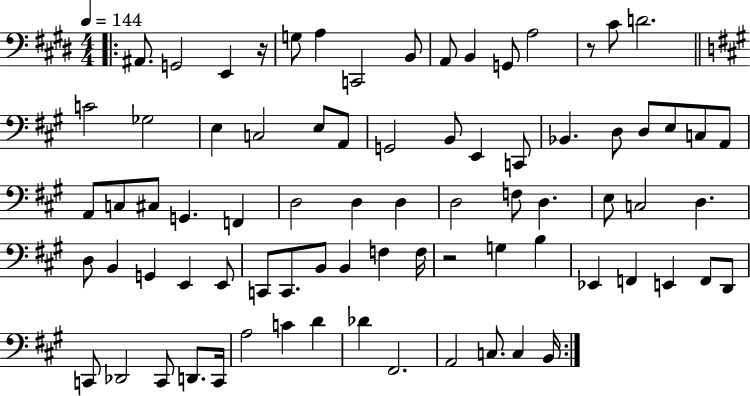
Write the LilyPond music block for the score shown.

{
  \clef bass
  \numericTimeSignature
  \time 4/4
  \key e \major
  \tempo 4 = 144
  \repeat volta 2 { \bar ".|:" ais,8. g,2 e,4 r16 | g8 a4 c,2 b,8 | a,8 b,4 g,8 a2 | r8 cis'8 d'2. | \break \bar "||" \break \key a \major c'2 ges2 | e4 c2 e8 a,8 | g,2 b,8 e,4 c,8 | bes,4. d8 d8 e8 c8 a,8 | \break a,8 c8 cis8 g,4. f,4 | d2 d4 d4 | d2 f8 d4. | e8 c2 d4. | \break d8 b,4 g,4 e,4 e,8 | c,8 c,8. b,8 b,4 f4 f16 | r2 g4 b4 | ees,4 f,4 e,4 f,8 d,8 | \break c,8 des,2 c,8 d,8. c,16 | a2 c'4 d'4 | des'4 fis,2. | a,2 c8. c4 b,16 | \break }
}